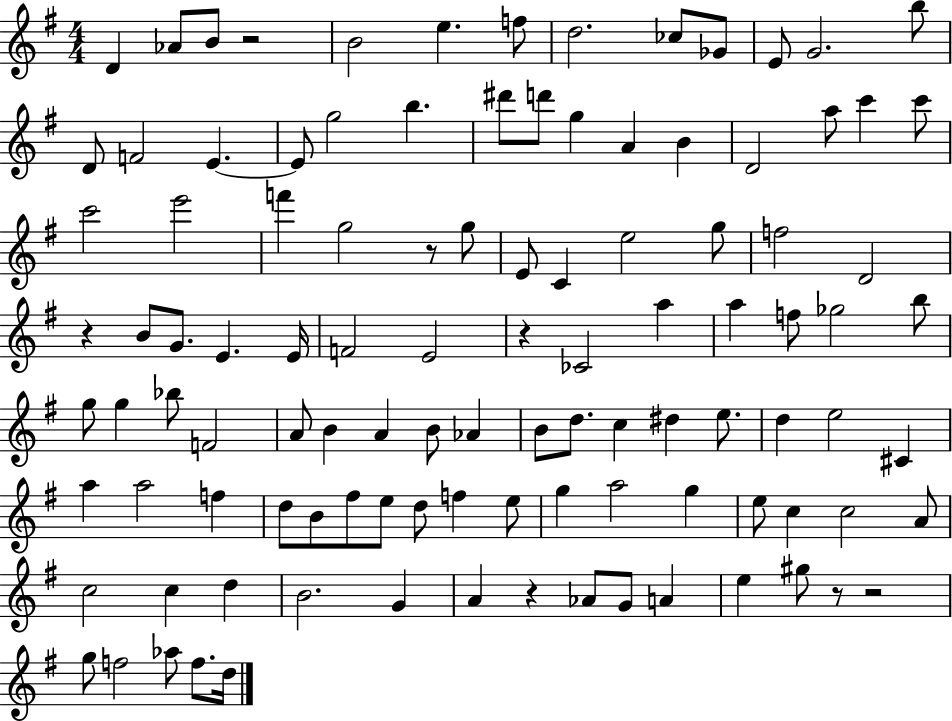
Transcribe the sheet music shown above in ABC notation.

X:1
T:
M:4/4
L:1/8
K:G
D2 _A B z4 | B4 e3 =f | d6 _c _G | E G6 b |
D =F4 E3- | E g4 b3 | ^d' =d' g2 A2 B2 | D4 a c'2 c' |
c'4 e'4 | =f'2 g4 z g | E C2 e4 g | =f4 D4 |
z2 B G3/2 E3 E/2 | =F4 E4 | z2 _C4 a2 | a2 =f _g4 b |
g g2 _b =F4 | A B2 A2 B _A2 | B d3/2 c2 ^d2 e3/2 | d2 e4 ^C2 |
a2 a4 =f2 | d B f e d =f2 e | g2 a4 g2 | e c2 c4 A |
c4 c2 d2 | B6 G2 | A2 z2 _A G =A2 | e2 ^g z z4 |
g =f4 _a =f3/2 d/2 |]